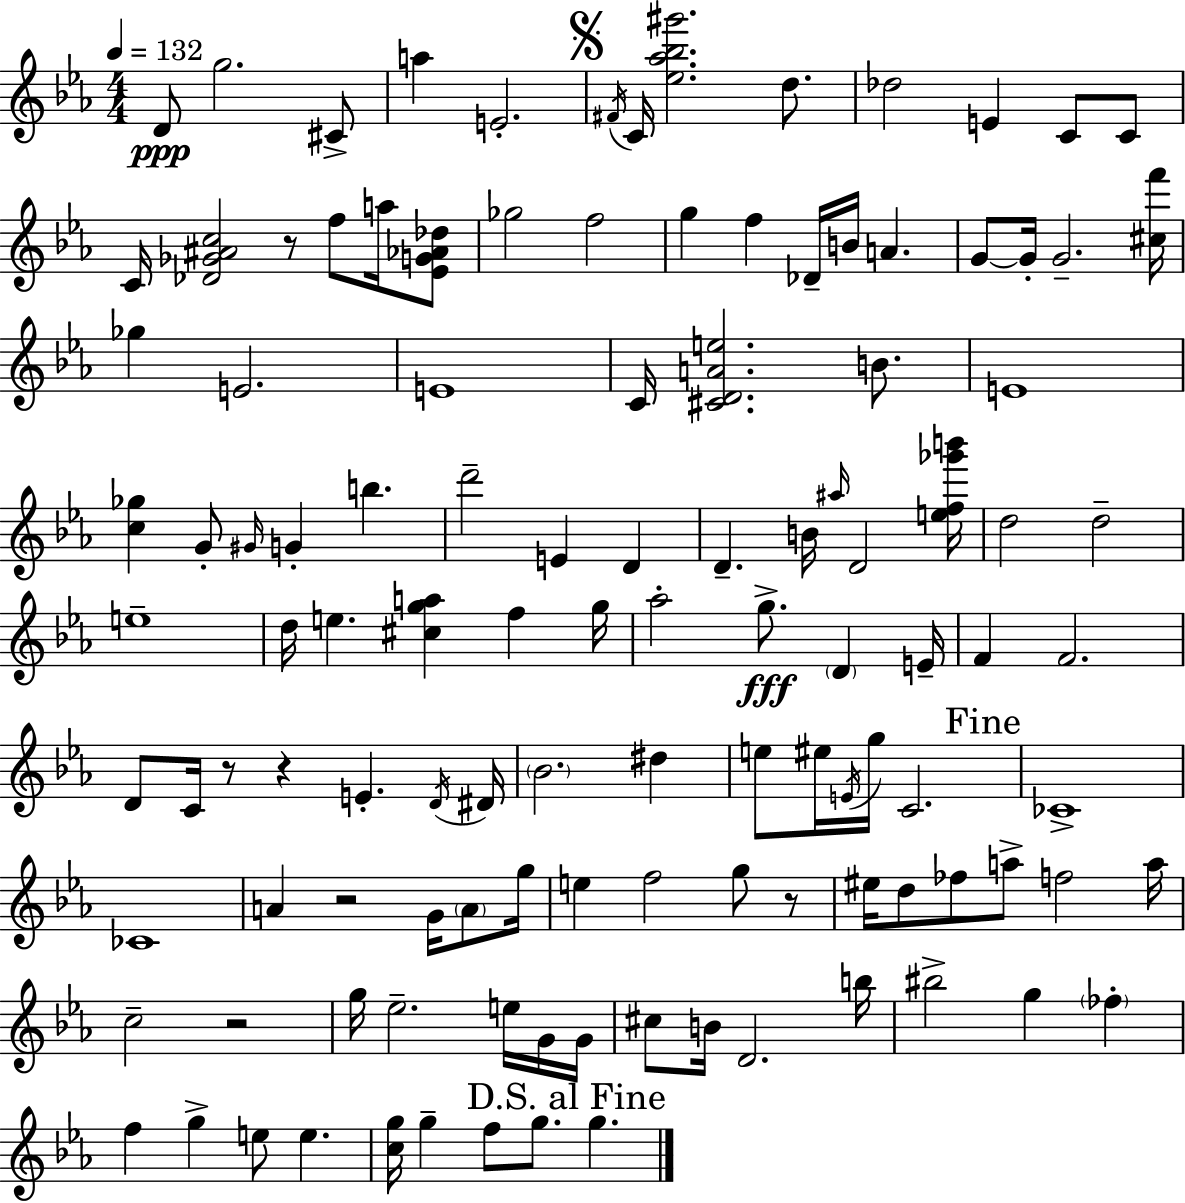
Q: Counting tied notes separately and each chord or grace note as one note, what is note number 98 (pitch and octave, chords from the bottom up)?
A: B4